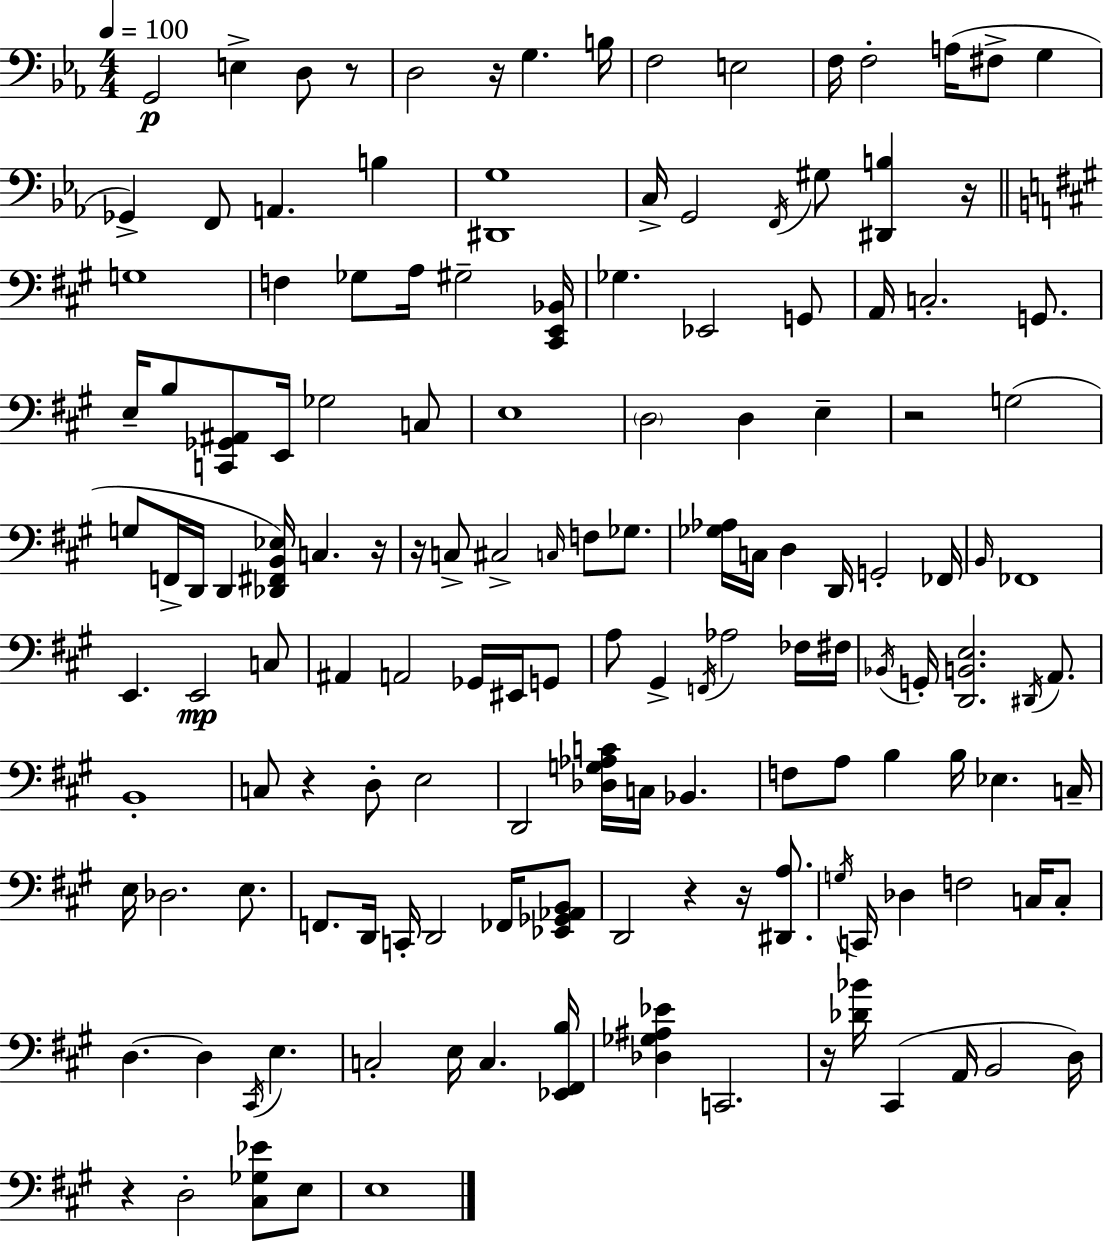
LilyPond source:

{
  \clef bass
  \numericTimeSignature
  \time 4/4
  \key c \minor
  \tempo 4 = 100
  g,2\p e4-> d8 r8 | d2 r16 g4. b16 | f2 e2 | f16 f2-. a16( fis8-> g4 | \break ges,4->) f,8 a,4. b4 | <dis, g>1 | c16-> g,2 \acciaccatura { f,16 } gis8 <dis, b>4 r16 | \bar "||" \break \key a \major g1 | f4 ges8 a16 gis2-- <cis, e, bes,>16 | ges4. ees,2 g,8 | a,16 c2.-. g,8. | \break e16-- b8 <c, ges, ais,>8 e,16 ges2 c8 | e1 | \parenthesize d2 d4 e4-- | r2 g2( | \break g8 f,16-> d,16 d,4 <des, fis, b, ees>16) c4. r16 | r16 c8-> cis2-> \grace { c16 } f8 ges8. | <ges aes>16 c16 d4 d,16 g,2-. fes,16 | \grace { b,16 } fes,1 | \break e,4. e,2\mp c8 | ais,4 a,2 ges,16 eis,16 g,8 | a8 gis,4-> \acciaccatura { f,16 } aes2 fes16 fis16 | \acciaccatura { bes,16 } g,16-. <d, b, e>2. \acciaccatura { dis,16 } a,8. | \break b,1-. | c8 r4 d8-. e2 | d,2 <des g aes c'>16 c16 bes,4. | f8 a8 b4 b16 ees4. c16-- | \break e16 des2. e8. | f,8. d,16 c,16-. d,2 fes,16 <ees, ges, aes, b,>8 | d,2 r4 r16 <dis, a>8. | \acciaccatura { g16 } c,16 des4 f2 c16 c8-. | \break d4.~ d4 \acciaccatura { cis,16 } e4. | c2-. e16 c4. <ees, fis, b>16 | <des ges ais ees'>4 c,2. | r16 <des' bes'>16 cis,4( a,16 b,2 d16) | \break r4 d2-. <cis ges ees'>8 e8 | e1 | \bar "|."
}